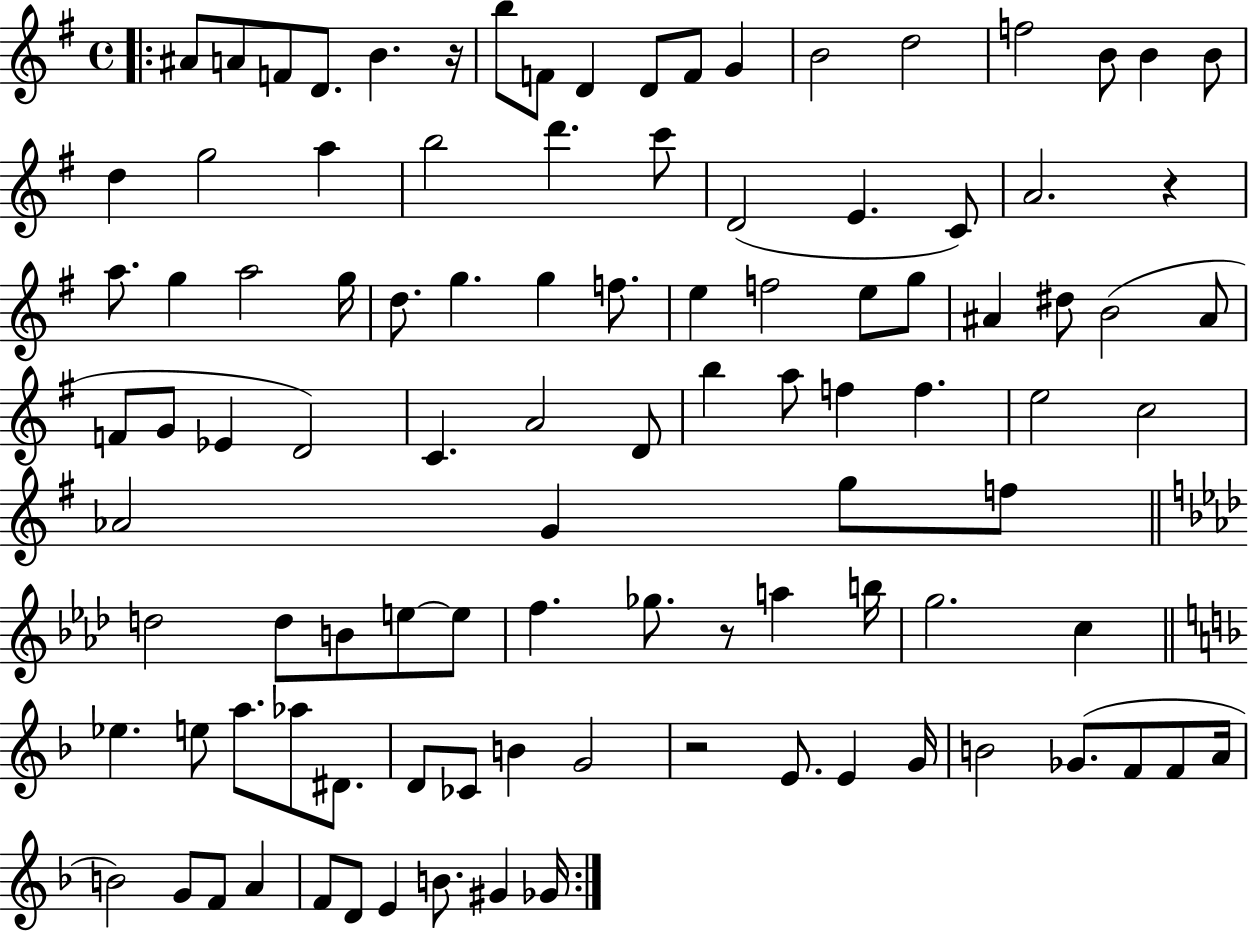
A#4/e A4/e F4/e D4/e. B4/q. R/s B5/e F4/e D4/q D4/e F4/e G4/q B4/h D5/h F5/h B4/e B4/q B4/e D5/q G5/h A5/q B5/h D6/q. C6/e D4/h E4/q. C4/e A4/h. R/q A5/e. G5/q A5/h G5/s D5/e. G5/q. G5/q F5/e. E5/q F5/h E5/e G5/e A#4/q D#5/e B4/h A#4/e F4/e G4/e Eb4/q D4/h C4/q. A4/h D4/e B5/q A5/e F5/q F5/q. E5/h C5/h Ab4/h G4/q G5/e F5/e D5/h D5/e B4/e E5/e E5/e F5/q. Gb5/e. R/e A5/q B5/s G5/h. C5/q Eb5/q. E5/e A5/e. Ab5/e D#4/e. D4/e Cb4/e B4/q G4/h R/h E4/e. E4/q G4/s B4/h Gb4/e. F4/e F4/e A4/s B4/h G4/e F4/e A4/q F4/e D4/e E4/q B4/e. G#4/q Gb4/s